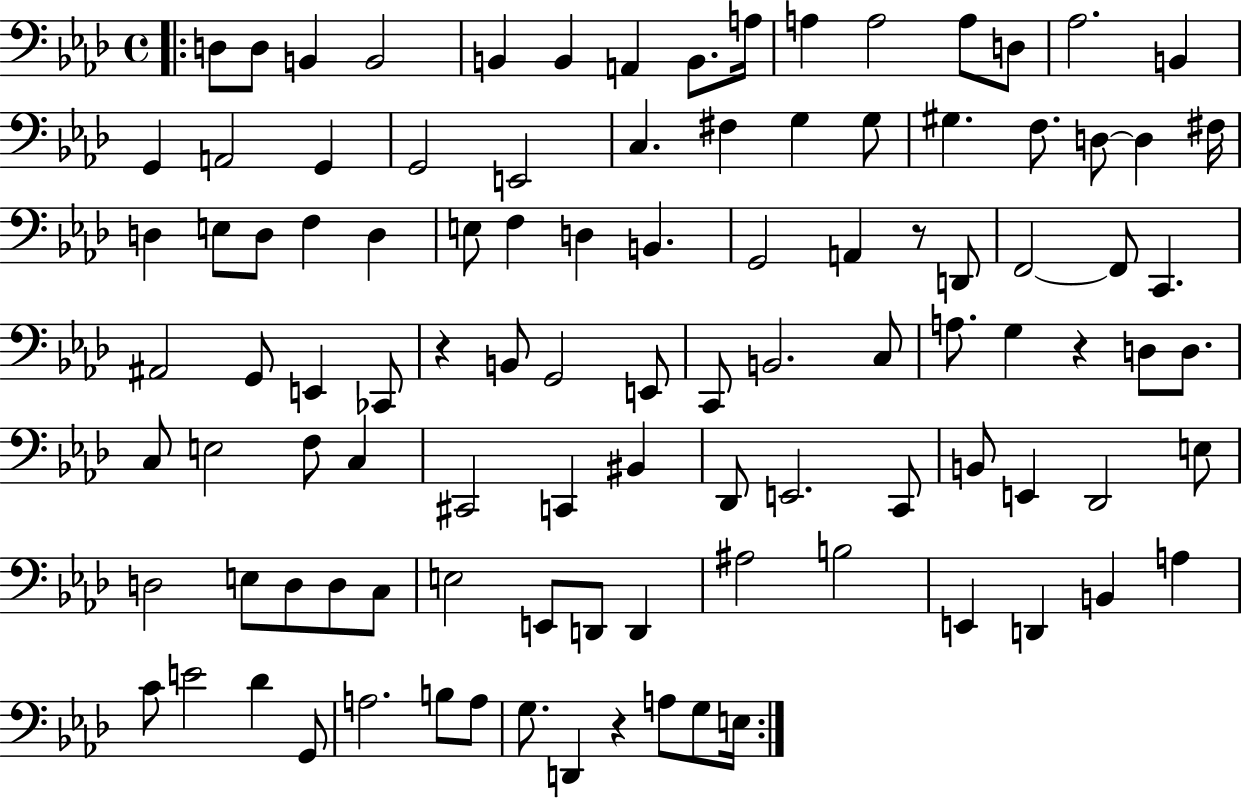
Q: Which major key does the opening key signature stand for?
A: Ab major